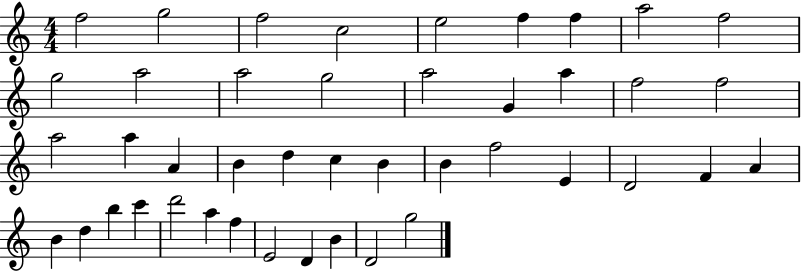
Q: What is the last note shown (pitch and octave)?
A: G5